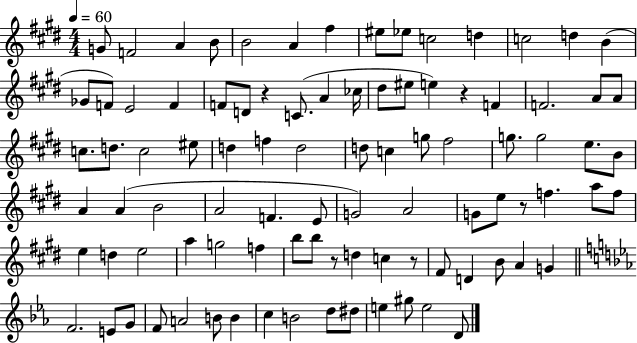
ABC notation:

X:1
T:
M:4/4
L:1/8
Q:1/4=60
K:E
=G =F4 A2 B | B4 A2 f2 | ^e _e =c4 =d2 | =c4 =d2 (B2 |
_G =F) E4 =F2 | =F =D z2 (=C3/2 A2 _c/2 | d ^e =e2) z2 =F2 | =F6 A A |
=c3/2 =d3/2 =c4 ^e | =d2 =f2 =d4 | =d =c2 =g f4 | =g3/2 =g4 e3/2 B |
A2 (A2 B4 | A4 =F3 E | =G4) A4 | =G e z =f3 a =f |
e2 =d2 e4 | a2 =g4 =f2 | b b z =d2 =c2 z | F =D2 B A2 =G2 ||
K:Eb
F6 =E G | F =A4 =B =B2 | c2 =B4 d ^d | =e2 ^g =e4 D |]